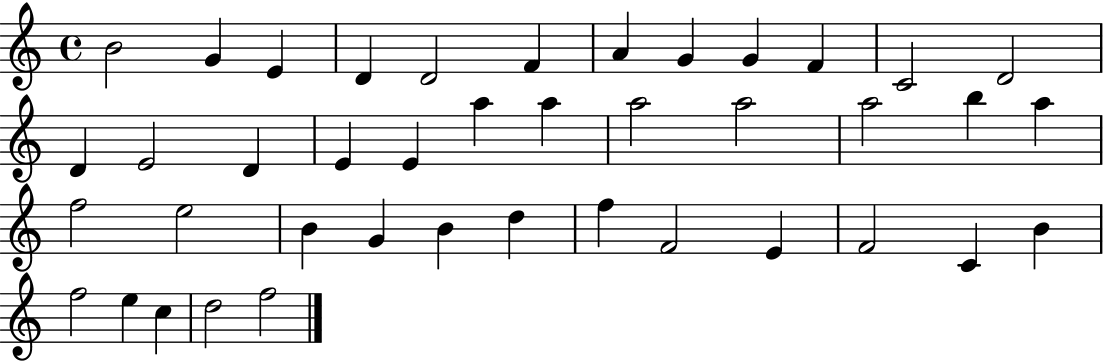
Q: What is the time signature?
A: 4/4